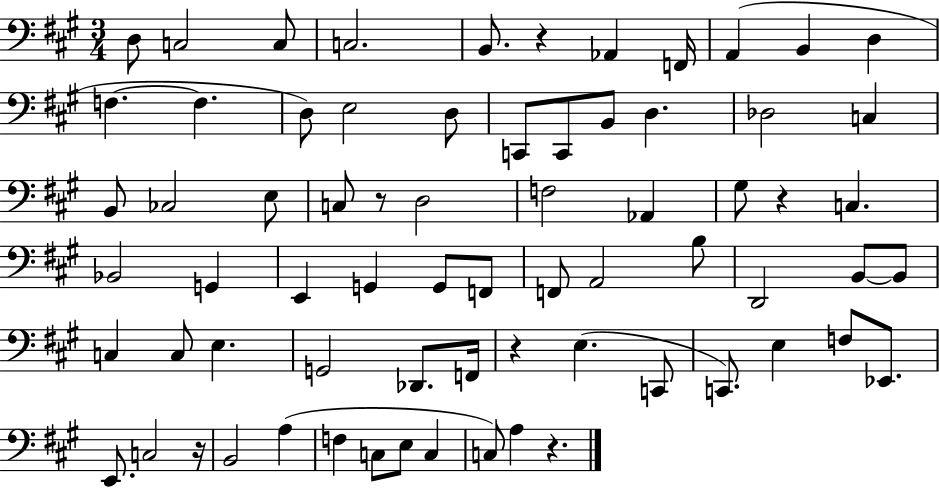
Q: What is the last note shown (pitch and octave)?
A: A3